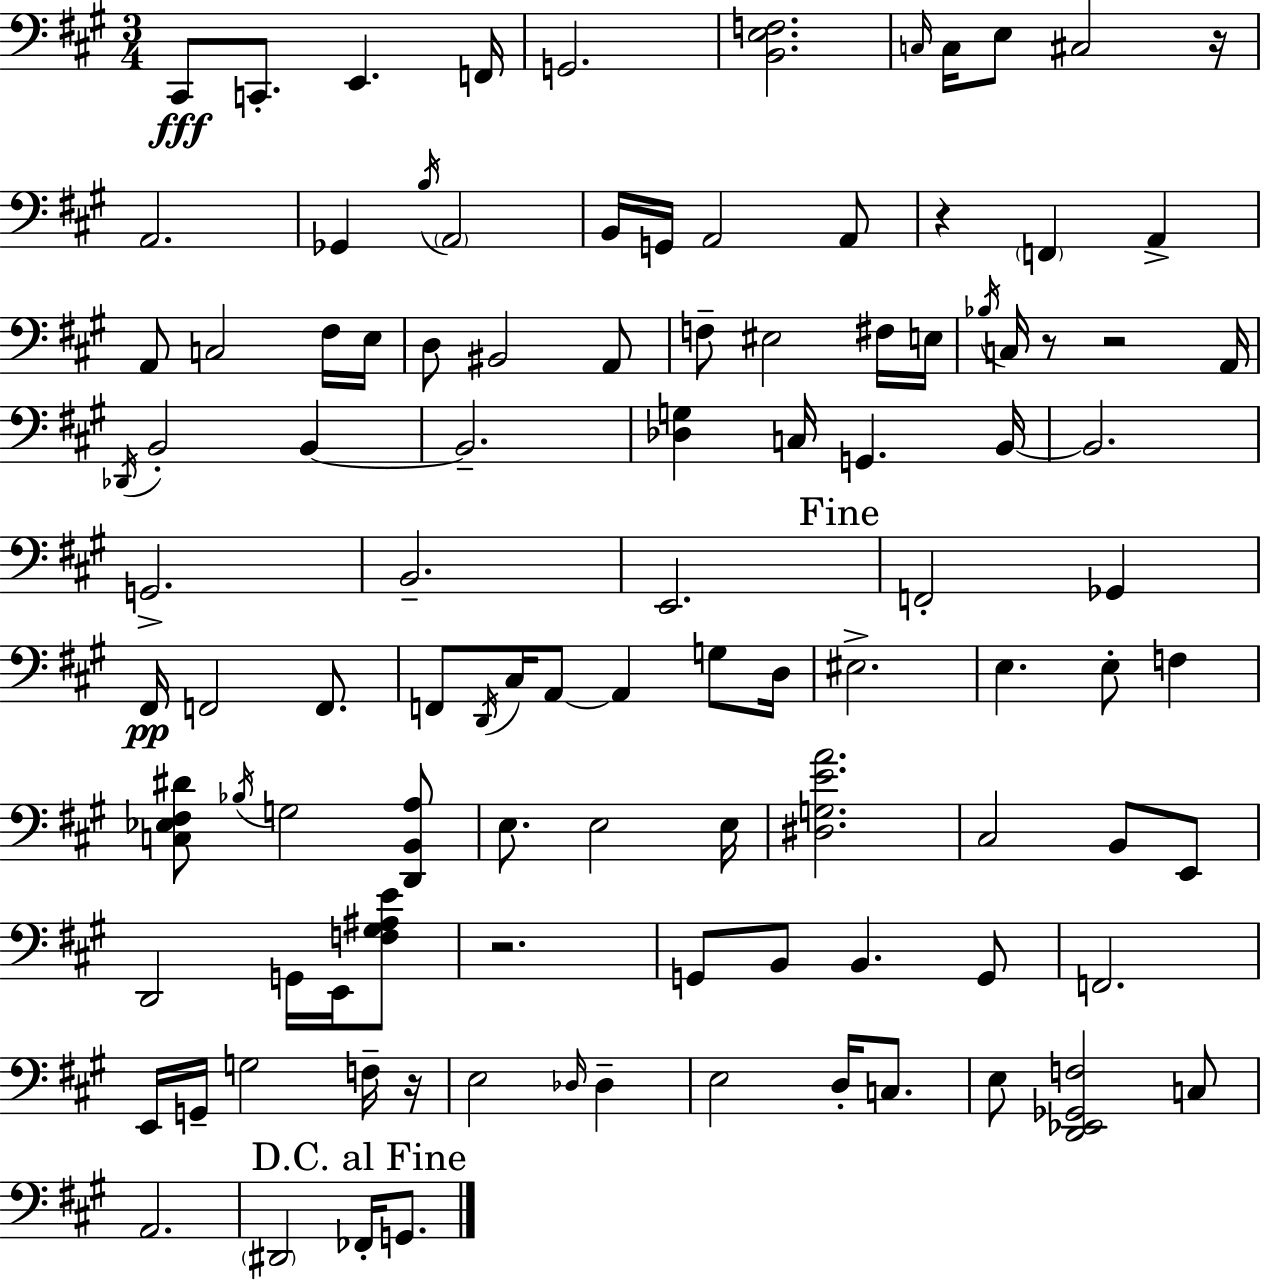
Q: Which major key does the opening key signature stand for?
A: A major